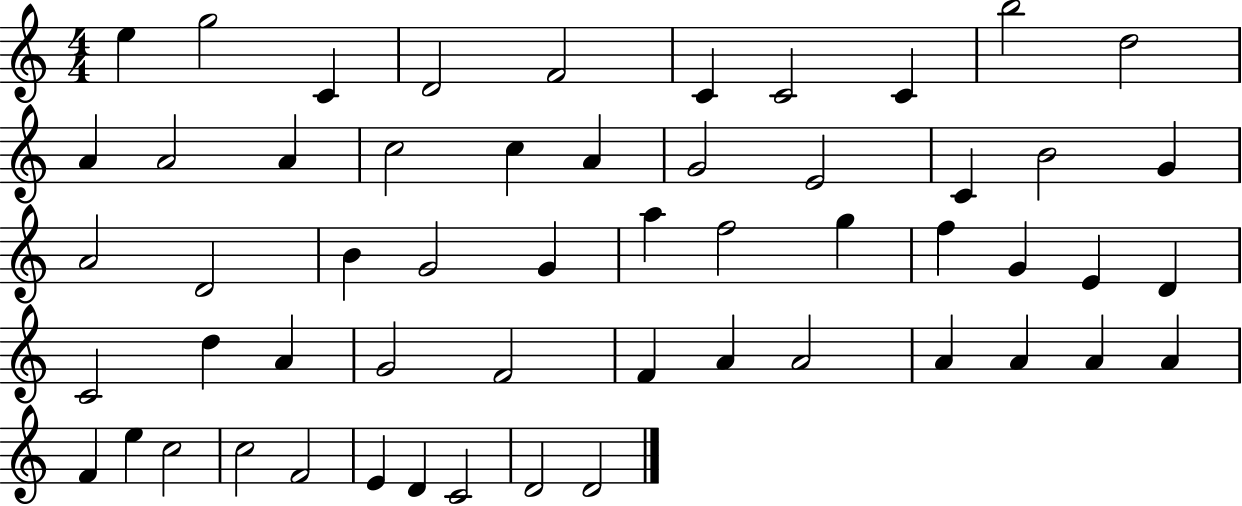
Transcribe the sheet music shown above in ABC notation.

X:1
T:
M:4/4
L:1/8
K:C
e2 g4 C2 | D4 F4 | C2 C4 C2 | b4 d4 |
A2 A4 A2 | c4 c2 A2 | G4 E4 | C2 B4 G2 |
A4 D4 | B2 G4 G2 | a2 f4 g2 | f2 G2 E2 D2 |
C4 d2 A2 | G4 F4 | F2 A2 A4 | A2 A2 A2 A2 |
F2 e2 c4 | c4 F4 | E2 D2 C4 | D4 D4 |]